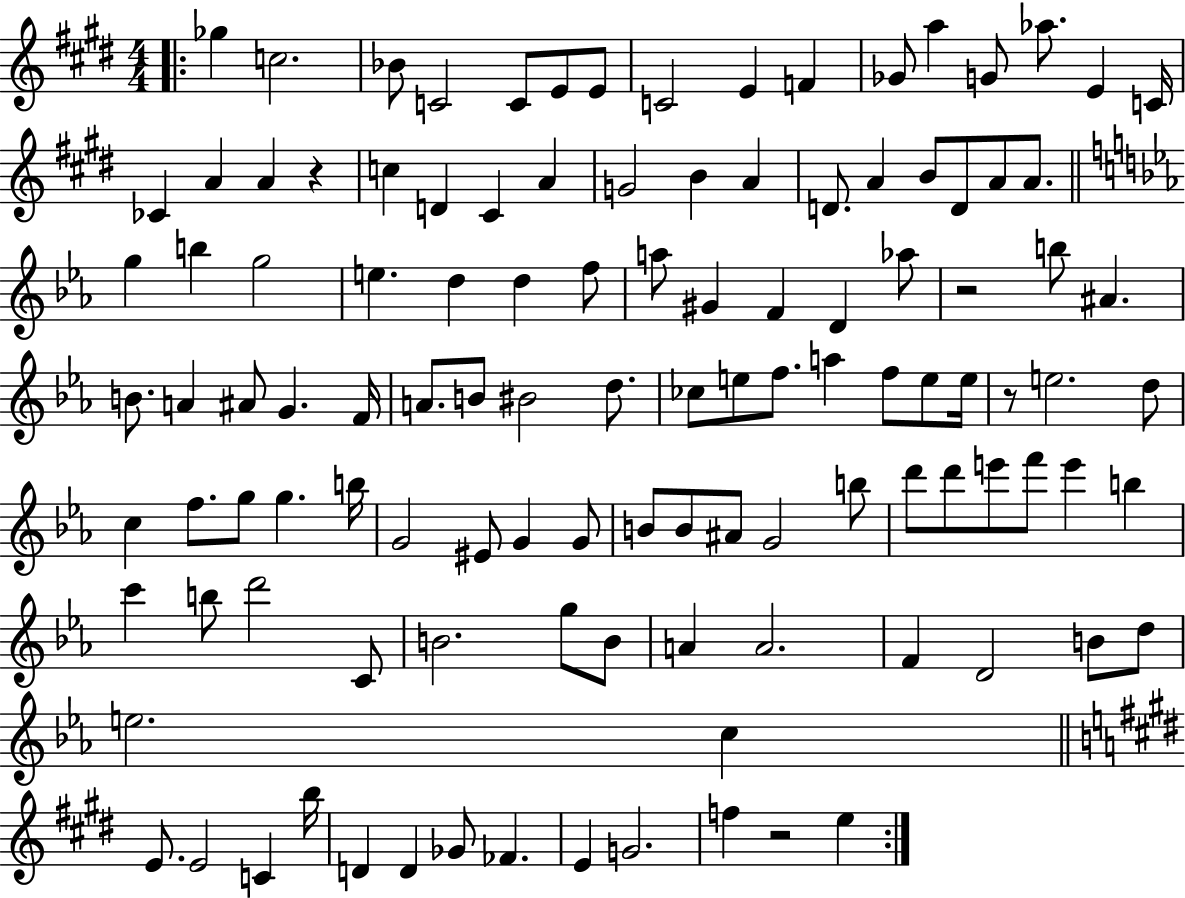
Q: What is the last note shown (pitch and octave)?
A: E5